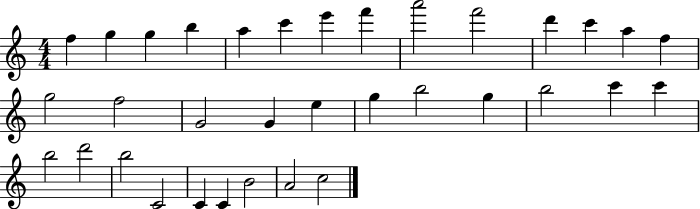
{
  \clef treble
  \numericTimeSignature
  \time 4/4
  \key c \major
  f''4 g''4 g''4 b''4 | a''4 c'''4 e'''4 f'''4 | a'''2 f'''2 | d'''4 c'''4 a''4 f''4 | \break g''2 f''2 | g'2 g'4 e''4 | g''4 b''2 g''4 | b''2 c'''4 c'''4 | \break b''2 d'''2 | b''2 c'2 | c'4 c'4 b'2 | a'2 c''2 | \break \bar "|."
}